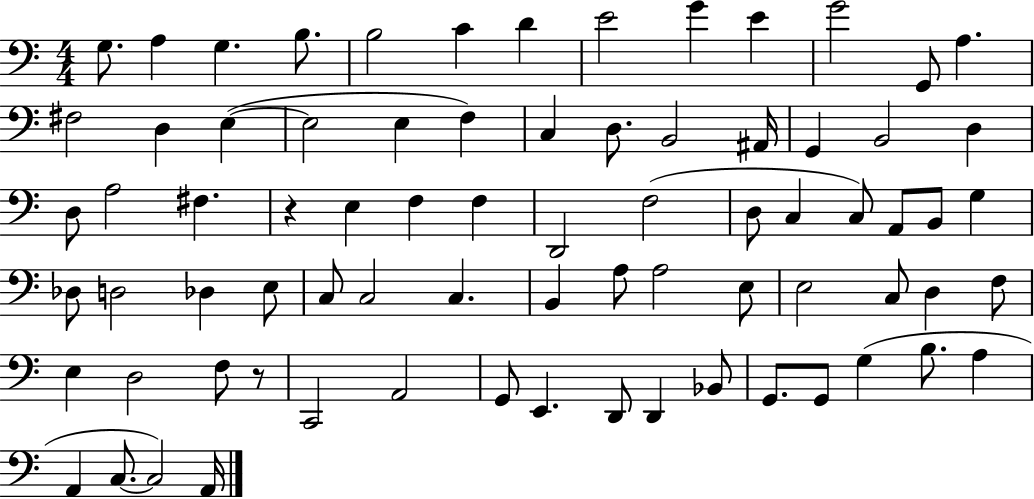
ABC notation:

X:1
T:
M:4/4
L:1/8
K:C clef=bass
G,3/2 A,2 G,3 B,3/2 | B,4 C2 D2 | E4 G2 E2 | G4 G,, A,3 |
^F,4 D,2 (E,2- | E,4 E,2 F,2) | C,2 D,3/2 B,,4 ^A,,/2 | G,,2 B,,4 D,2 |
D, A,4 ^F,3 | z2 E,2 F,2 F,2 | D,,4 (F,4 | D, C,2 C,) A,, B,, G,2 |
_D, =D,4 _D,2 E, | C, C,4 C,3 | B,,2 A, A,4 E, | E,4 C, D,2 F, |
E,2 D,4 F, z | C,,4 A,,4 | G,, E,,3 D,, D,,2 _B,, | G,,3/2 G,, (G,2 B,3/2 A,2 |
A,,2 C,3/2- C,4) A,,/2 |]